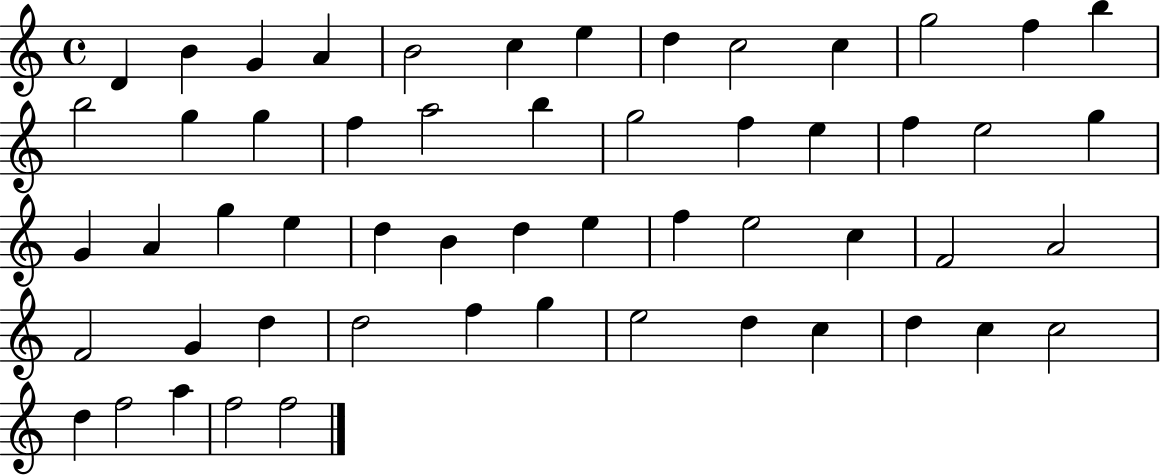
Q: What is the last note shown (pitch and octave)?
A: F5